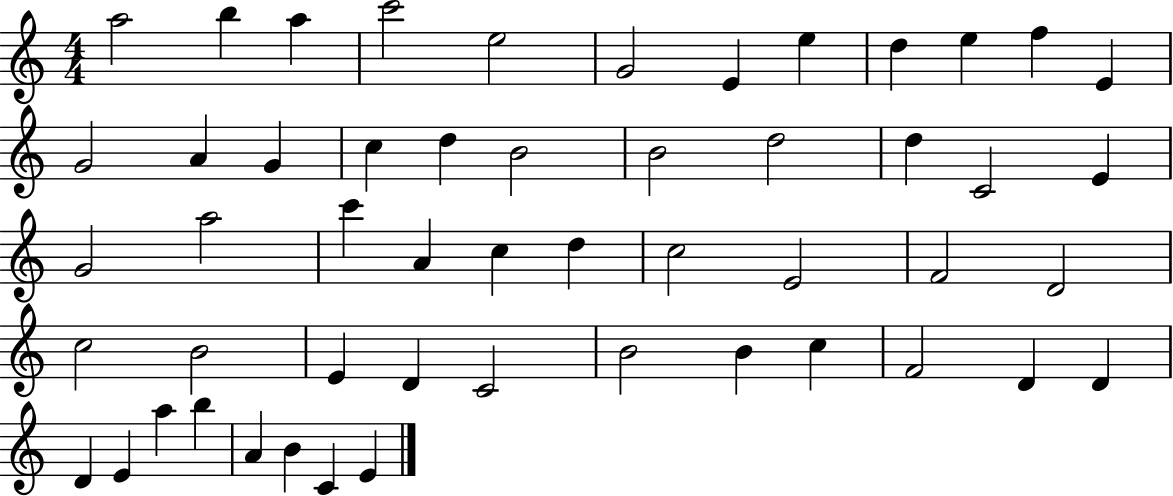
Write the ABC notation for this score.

X:1
T:
M:4/4
L:1/8
K:C
a4 b2 a2 | c'4 e4 | G4 E2 e2 | d2 e2 f2 E2 |
G4 A2 G2 | c2 d2 B4 | B4 d4 | d2 C4 E2 |
G4 a4 | c'2 A2 c2 d2 | c4 E4 | F4 D4 |
c4 B4 | E2 D2 C4 | B4 B2 c2 | F4 D2 D2 |
D2 E2 a2 b2 | A2 B2 C2 E2 |]